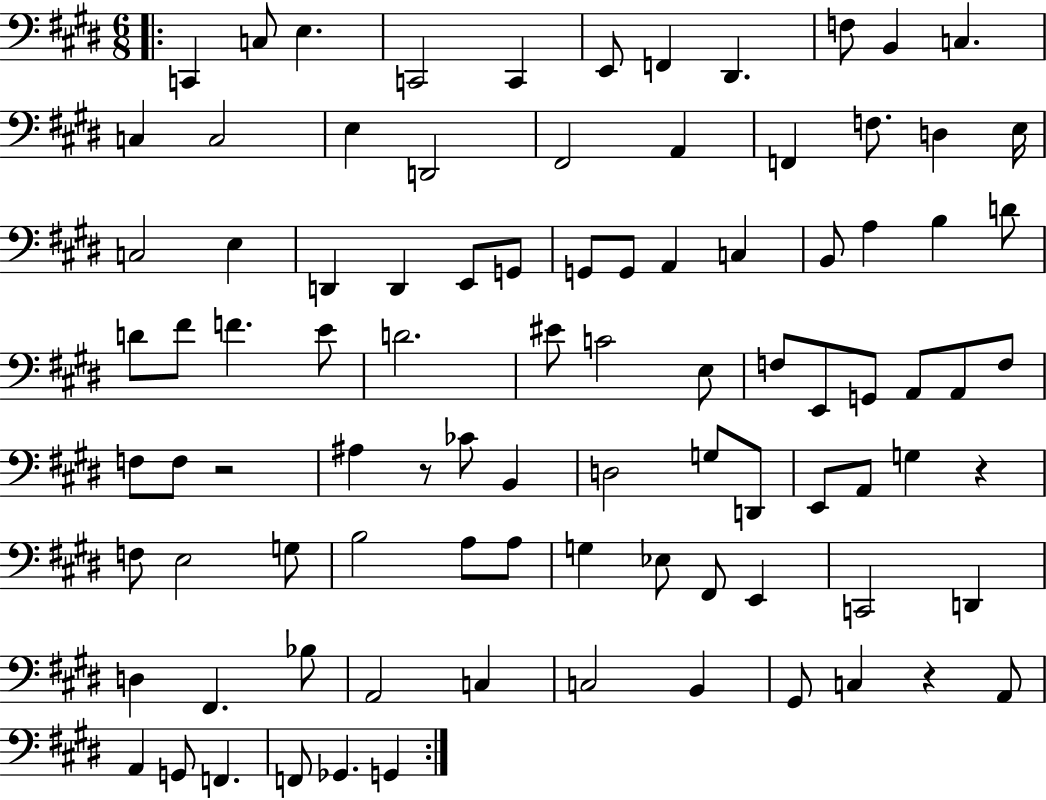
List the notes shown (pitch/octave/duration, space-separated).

C2/q C3/e E3/q. C2/h C2/q E2/e F2/q D#2/q. F3/e B2/q C3/q. C3/q C3/h E3/q D2/h F#2/h A2/q F2/q F3/e. D3/q E3/s C3/h E3/q D2/q D2/q E2/e G2/e G2/e G2/e A2/q C3/q B2/e A3/q B3/q D4/e D4/e F#4/e F4/q. E4/e D4/h. E#4/e C4/h E3/e F3/e E2/e G2/e A2/e A2/e F3/e F3/e F3/e R/h A#3/q R/e Cb4/e B2/q D3/h G3/e D2/e E2/e A2/e G3/q R/q F3/e E3/h G3/e B3/h A3/e A3/e G3/q Eb3/e F#2/e E2/q C2/h D2/q D3/q F#2/q. Bb3/e A2/h C3/q C3/h B2/q G#2/e C3/q R/q A2/e A2/q G2/e F2/q. F2/e Gb2/q. G2/q